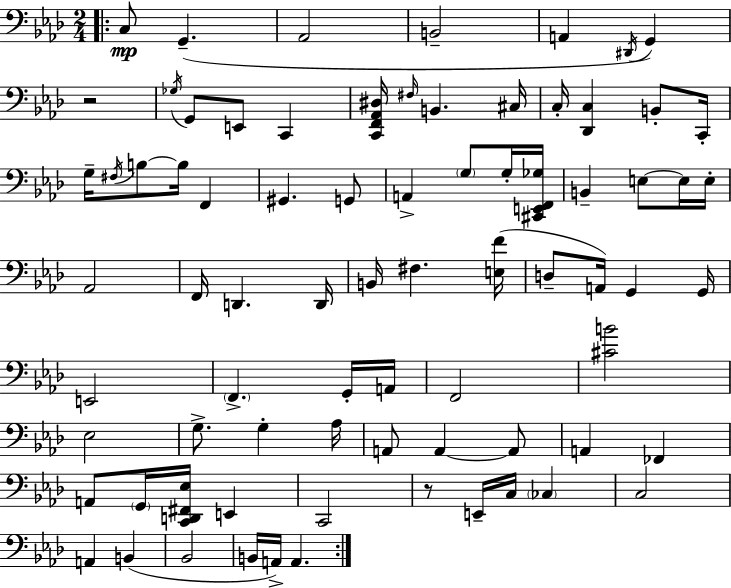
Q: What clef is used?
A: bass